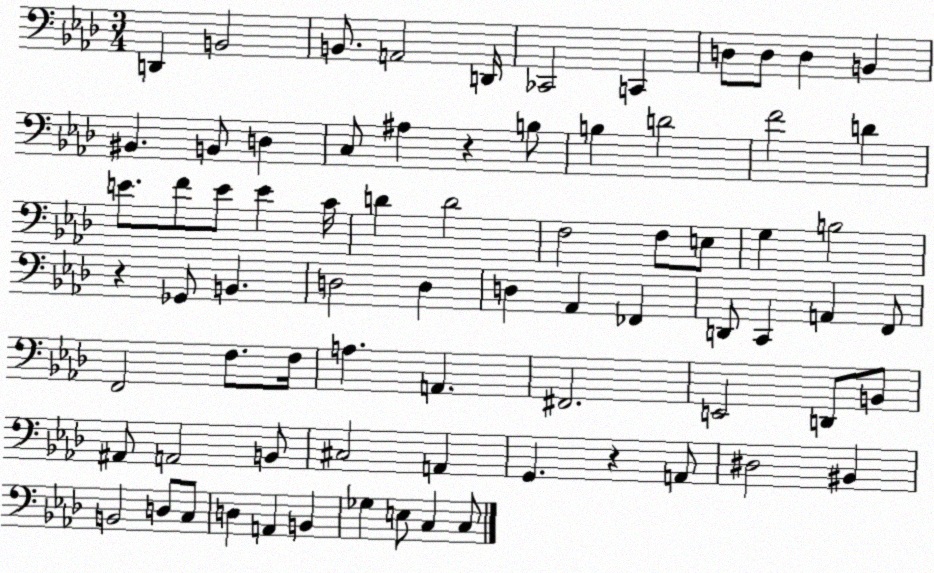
X:1
T:
M:3/4
L:1/8
K:Ab clef=bass
=D,,2 =B,,4 | =B,,3/2 =A,,4 =D,,/2 | _C,,4 =C,,2 | =D, =D, =D,2 =B,,2 |
^B,,3 =B,, =D,2 | C, ^A,2 z2 =B, | =B,2 =D4 | F4 =D2 |
=E3/2 F =E =E2 C/2 | =D2 =D4 | F,4 F, =E, | G,2 =B,4 |
z2 _G,, =B,,3 | =D,4 =D,2 | =D,2 A,,2 _F,,2 | =D,, C,,2 =A,,2 F,, |
F,,4 F,3/2 F,/2 | =A,3 =A,,3 | ^F,,6 | =E,,4 =D,, =B,, |
^A,, =A,,4 =B,, | ^C,4 =A,,2 | G,,3 z2 =A,, | ^D,4 ^B,,2 |
=B,,4 =D, C, | =D,2 =A,,2 =B,,2 | _G,2 =E, C,2 C, |]